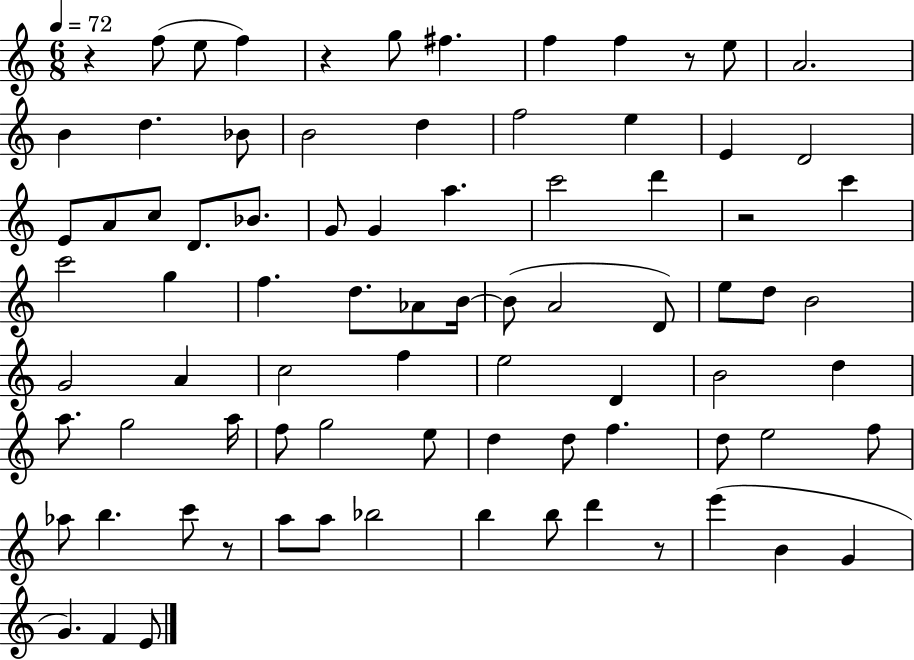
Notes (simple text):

R/q F5/e E5/e F5/q R/q G5/e F#5/q. F5/q F5/q R/e E5/e A4/h. B4/q D5/q. Bb4/e B4/h D5/q F5/h E5/q E4/q D4/h E4/e A4/e C5/e D4/e. Bb4/e. G4/e G4/q A5/q. C6/h D6/q R/h C6/q C6/h G5/q F5/q. D5/e. Ab4/e B4/s B4/e A4/h D4/e E5/e D5/e B4/h G4/h A4/q C5/h F5/q E5/h D4/q B4/h D5/q A5/e. G5/h A5/s F5/e G5/h E5/e D5/q D5/e F5/q. D5/e E5/h F5/e Ab5/e B5/q. C6/e R/e A5/e A5/e Bb5/h B5/q B5/e D6/q R/e E6/q B4/q G4/q G4/q. F4/q E4/e